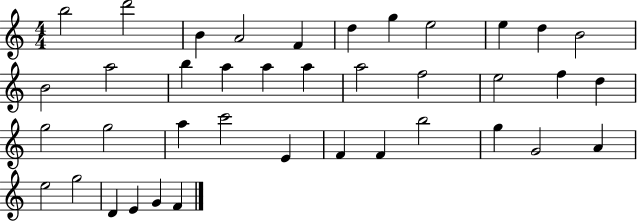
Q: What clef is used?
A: treble